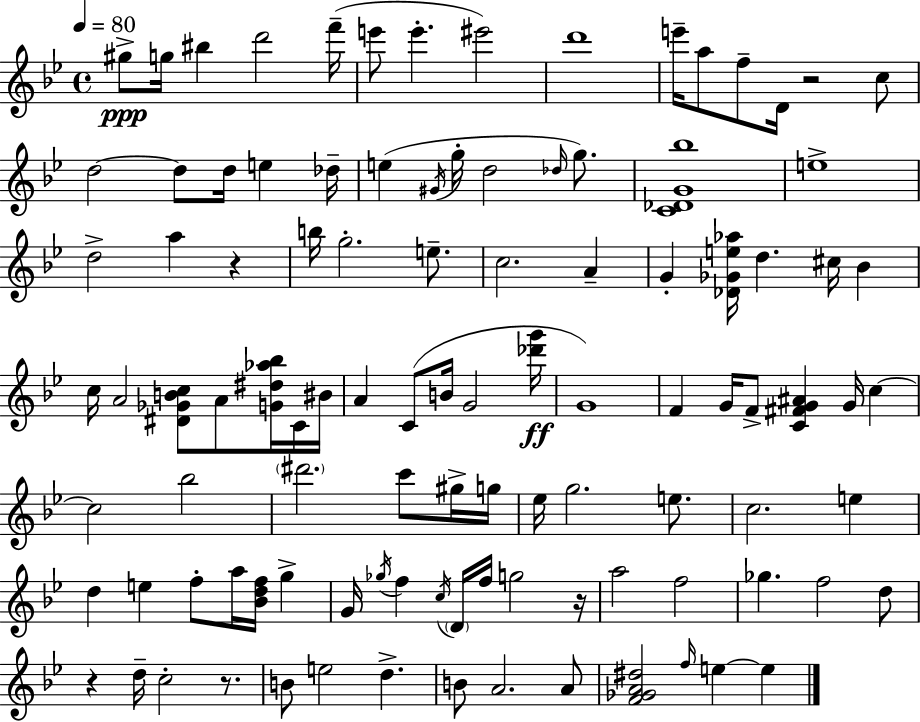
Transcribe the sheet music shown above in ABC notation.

X:1
T:
M:C
L:1/8
Q:1/4=80
K:Gm
!ppp!!accent!^g =g/2 ^b2 d'4 (!tenuto!f'/2 | =e' .=e'3 ^e'4) | d'8 | !tenuto!=e'/2 a !tenuto!f D/2 z4 c |
d4- d d/2 =e2 !tenuto!_d/2 | (=e2 {/^G/2} .=g/2 d4 {_d/2} =g3/2) | [C_DGb]8 | !accent!=e8 |
!accent!d4 a2 z2 | =b/2 .g6 !tenuto!=e3/2 | c6 !tenuto!A2 | .G2 [_D_G=e_a]/2 =d3 ^c/2 B2 |
c/2 A4 [^D_G=Bc] A [=G^d_a_b]/2 C/2 ^B/2 | A2 (C =B/2 G4 !ff![_d'g']/2 | G8) | F2 G/2 !accent!F [C^FG^A]2 G/2 c2- |
c4 b4 | ^d'6 c' !accent!^g/2 =g/2 | e/2 g6 =e3/2 | c6 =e2 |
d2 =e2 .f a/2 [Bdf]/2 !accent!g2 | G/2 {/_g/2} f2 {/c/2} D/2 f/2 =g4 z/2 | a4 f4 | _g3 f4 d |
z2 !tenuto!d/2 .c4 z3/2 | =B =e4 !accent!d3 | =B A6 A | [F_GA^d]4 {f/2} =e2- =e2 |]